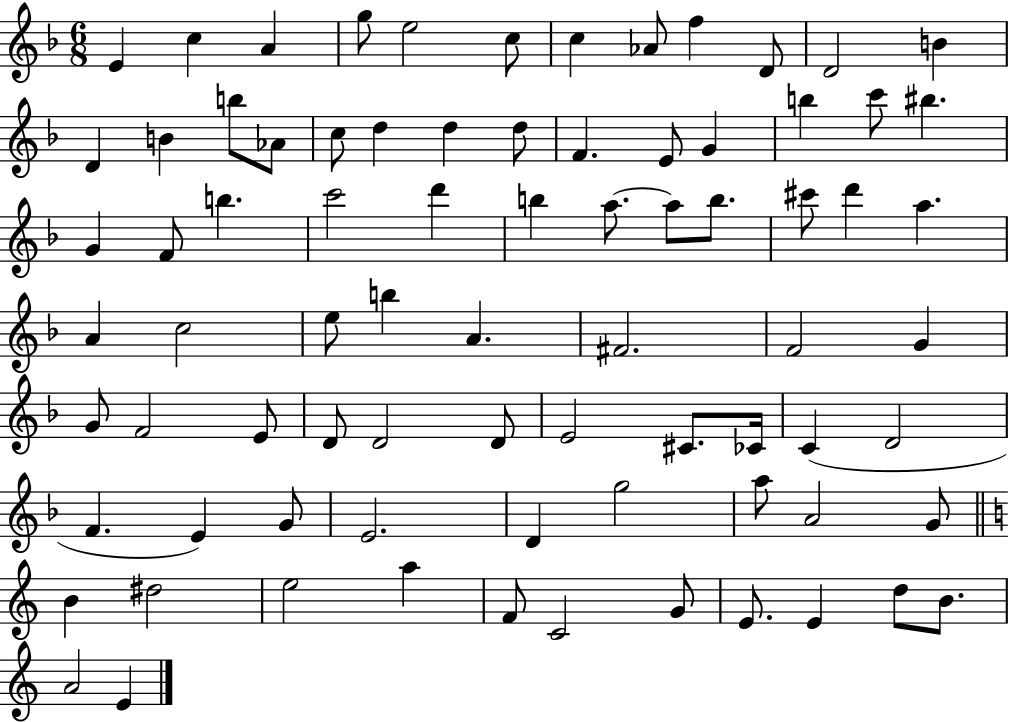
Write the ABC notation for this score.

X:1
T:
M:6/8
L:1/8
K:F
E2 c2 A2 | g e4 c | c2 _A f2 D | D4 =B2 |
D2 =B2 =b _A | c d2 d2 d | F3 E G2 | =b2 c' ^b3 |
G2 F =b3 | c'4 d'2 | =b2 a3/2- a =b3/2 | ^c' d'2 a3 |
A2 c4 | e =b2 A3 | ^F6 | F4 G2 |
G F4 E | D D4 D | E4 ^C3/2 _C/2 | (C2 D4 |
F3 E2) G | E6 | D2 g4 | a A4 G ||
K:C
B2 ^d4 | e4 a2 | F C4 G | E3/2 E2 d B3/2 |
A4 E2 |]